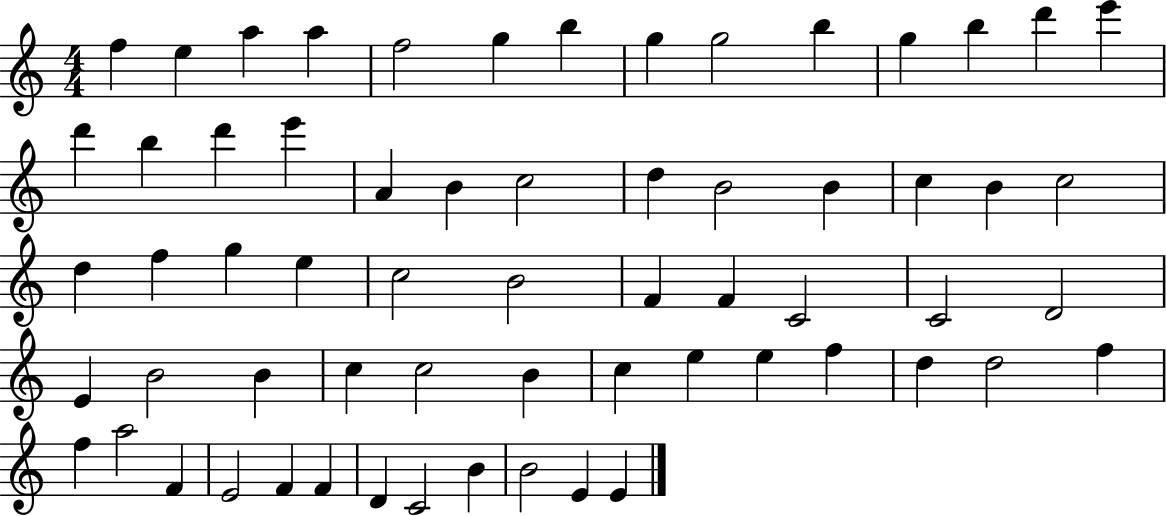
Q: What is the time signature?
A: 4/4